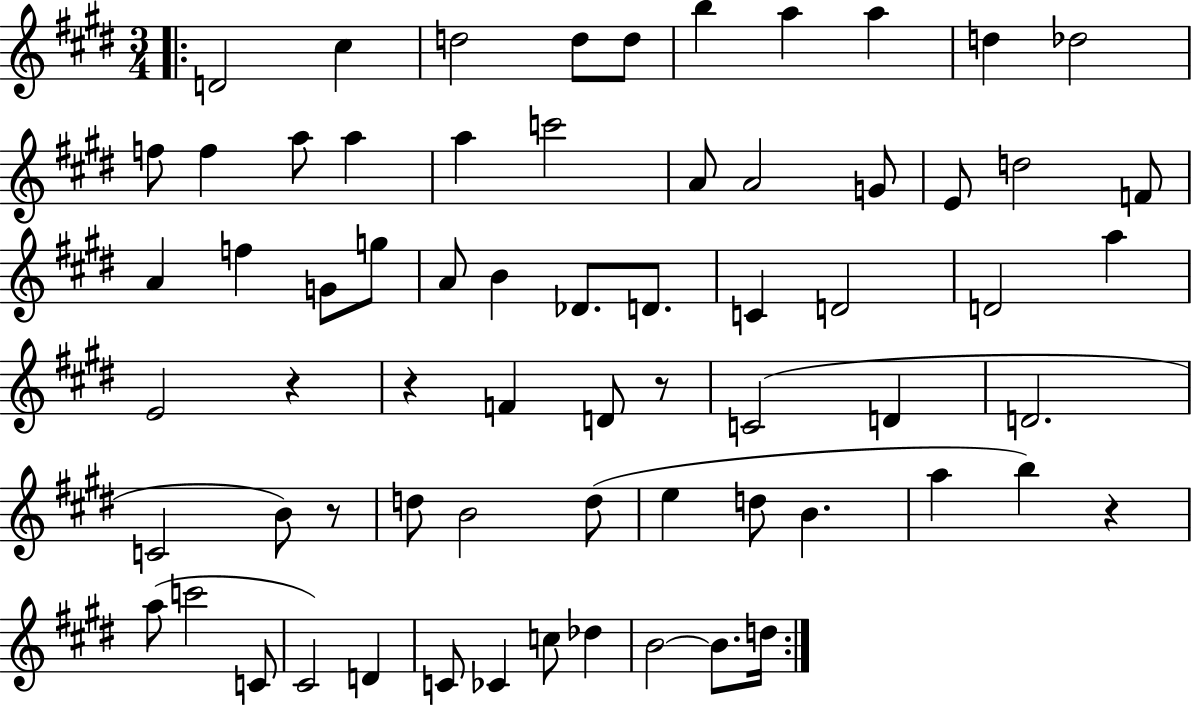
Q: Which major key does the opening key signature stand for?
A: E major